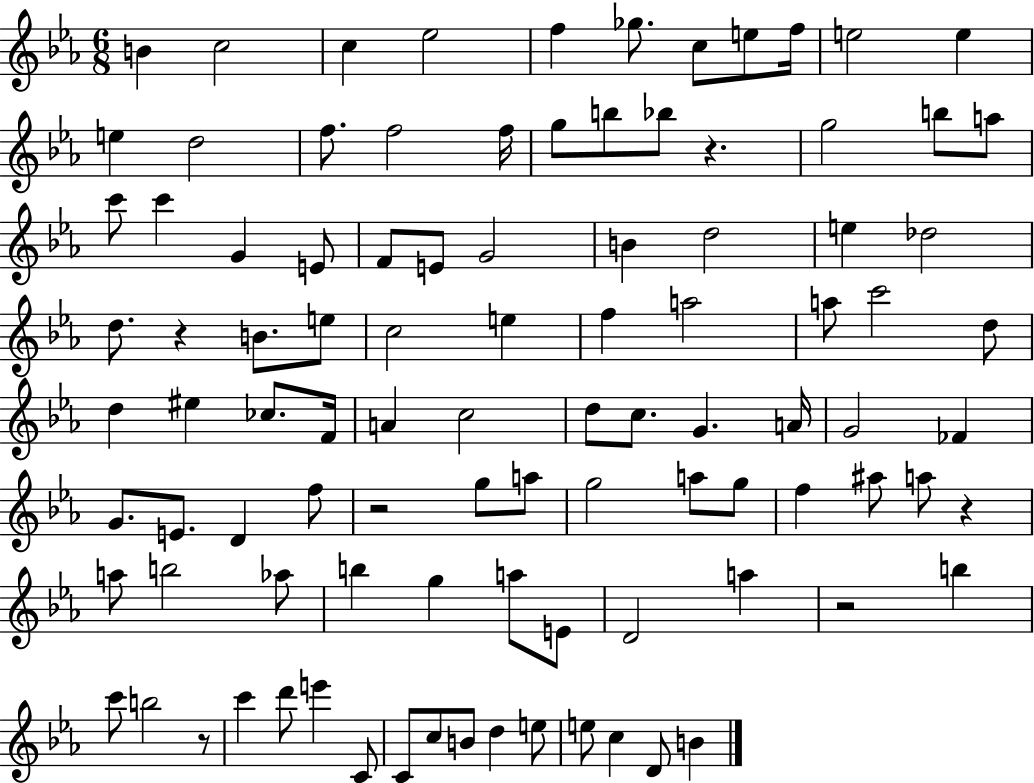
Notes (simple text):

B4/q C5/h C5/q Eb5/h F5/q Gb5/e. C5/e E5/e F5/s E5/h E5/q E5/q D5/h F5/e. F5/h F5/s G5/e B5/e Bb5/e R/q. G5/h B5/e A5/e C6/e C6/q G4/q E4/e F4/e E4/e G4/h B4/q D5/h E5/q Db5/h D5/e. R/q B4/e. E5/e C5/h E5/q F5/q A5/h A5/e C6/h D5/e D5/q E#5/q Cb5/e. F4/s A4/q C5/h D5/e C5/e. G4/q. A4/s G4/h Fb4/q G4/e. E4/e. D4/q F5/e R/h G5/e A5/e G5/h A5/e G5/e F5/q A#5/e A5/e R/q A5/e B5/h Ab5/e B5/q G5/q A5/e E4/e D4/h A5/q R/h B5/q C6/e B5/h R/e C6/q D6/e E6/q C4/e C4/e C5/e B4/e D5/q E5/e E5/e C5/q D4/e B4/q